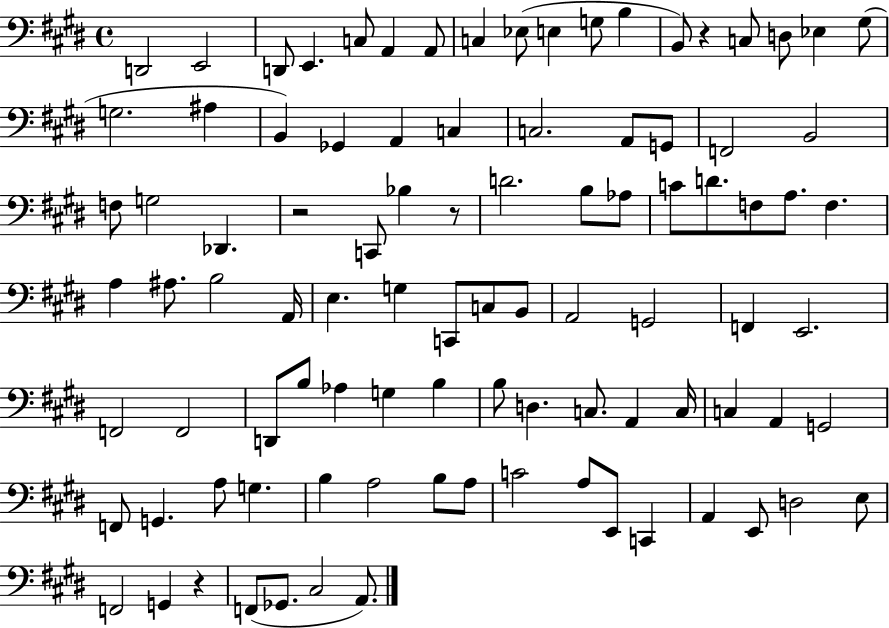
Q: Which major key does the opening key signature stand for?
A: E major